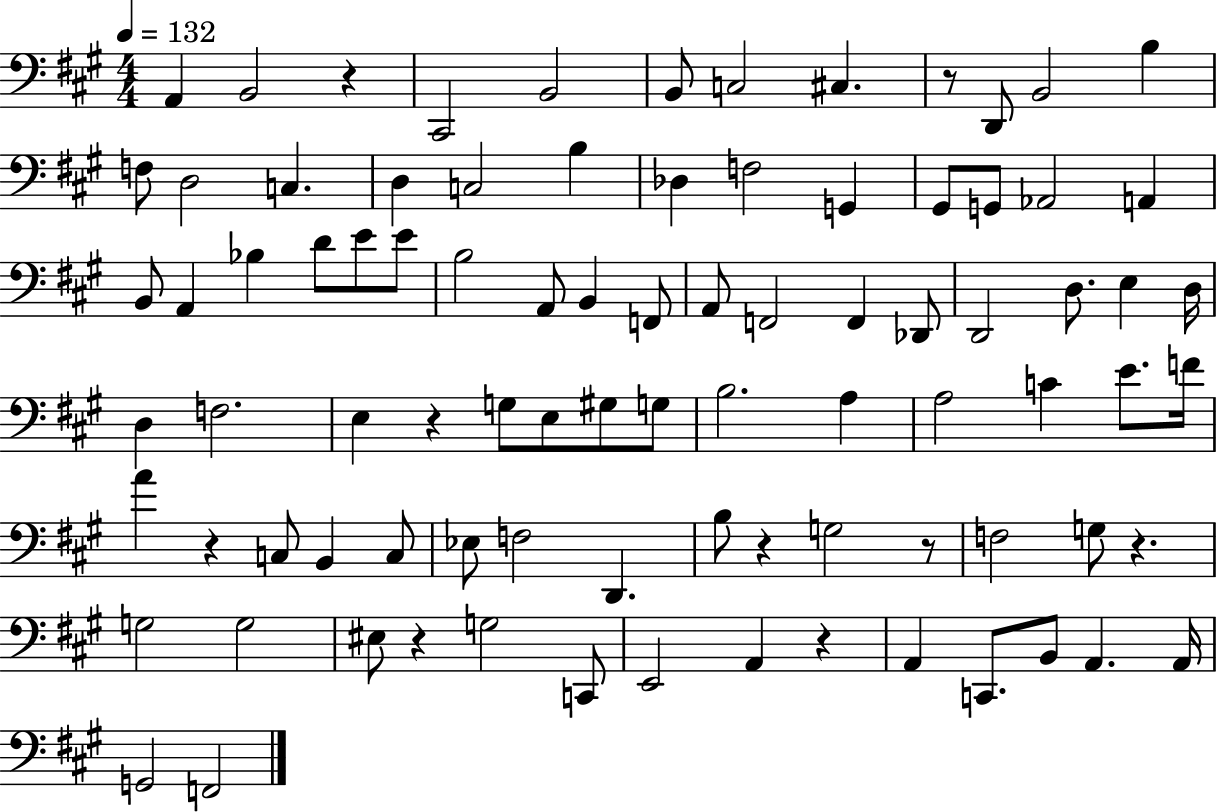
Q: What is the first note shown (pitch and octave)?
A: A2